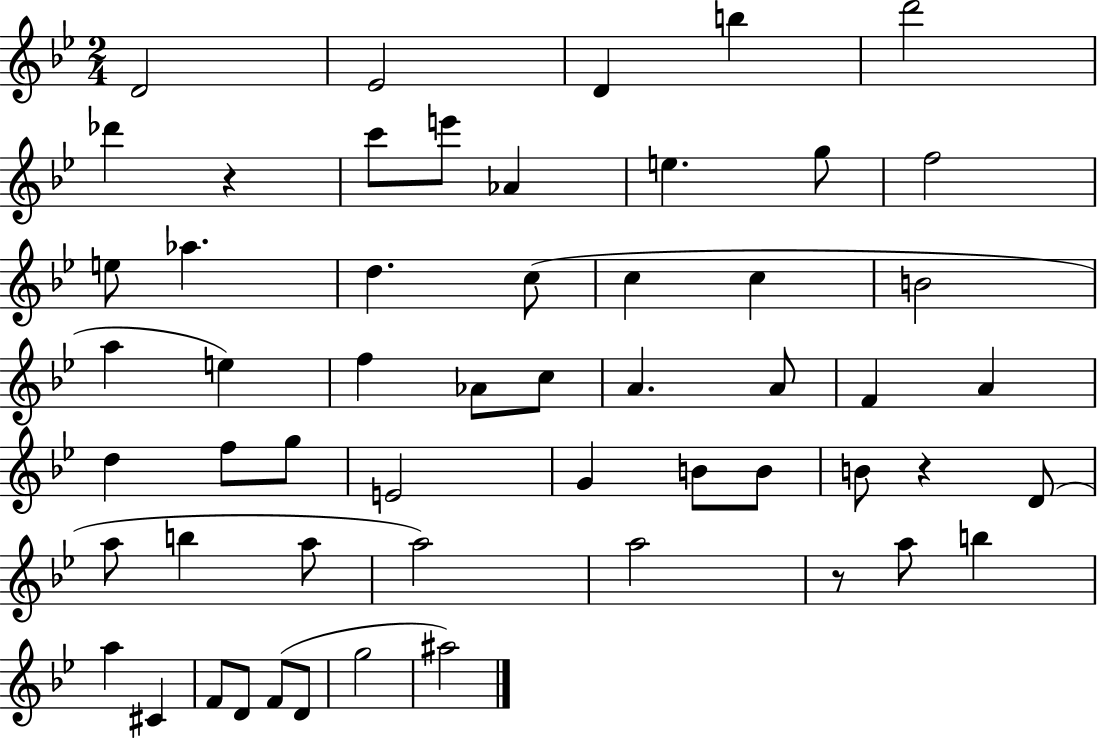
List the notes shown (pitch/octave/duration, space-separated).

D4/h Eb4/h D4/q B5/q D6/h Db6/q R/q C6/e E6/e Ab4/q E5/q. G5/e F5/h E5/e Ab5/q. D5/q. C5/e C5/q C5/q B4/h A5/q E5/q F5/q Ab4/e C5/e A4/q. A4/e F4/q A4/q D5/q F5/e G5/e E4/h G4/q B4/e B4/e B4/e R/q D4/e A5/e B5/q A5/e A5/h A5/h R/e A5/e B5/q A5/q C#4/q F4/e D4/e F4/e D4/e G5/h A#5/h